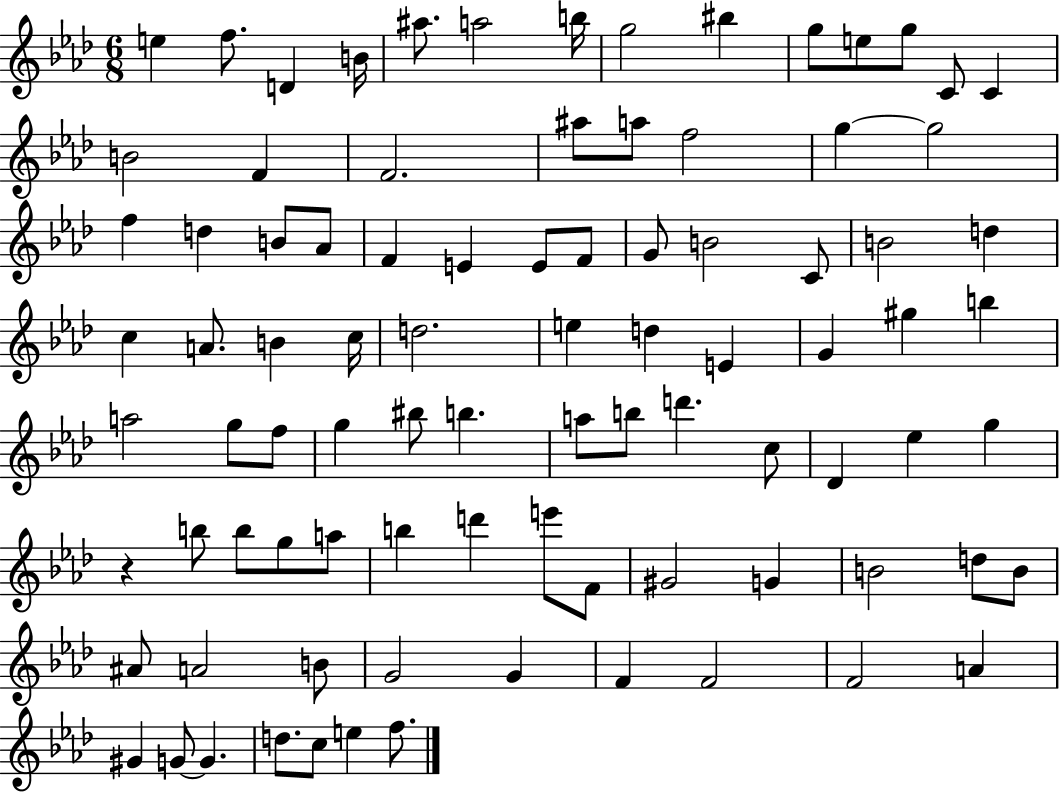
{
  \clef treble
  \numericTimeSignature
  \time 6/8
  \key aes \major
  e''4 f''8. d'4 b'16 | ais''8. a''2 b''16 | g''2 bis''4 | g''8 e''8 g''8 c'8 c'4 | \break b'2 f'4 | f'2. | ais''8 a''8 f''2 | g''4~ g''2 | \break f''4 d''4 b'8 aes'8 | f'4 e'4 e'8 f'8 | g'8 b'2 c'8 | b'2 d''4 | \break c''4 a'8. b'4 c''16 | d''2. | e''4 d''4 e'4 | g'4 gis''4 b''4 | \break a''2 g''8 f''8 | g''4 bis''8 b''4. | a''8 b''8 d'''4. c''8 | des'4 ees''4 g''4 | \break r4 b''8 b''8 g''8 a''8 | b''4 d'''4 e'''8 f'8 | gis'2 g'4 | b'2 d''8 b'8 | \break ais'8 a'2 b'8 | g'2 g'4 | f'4 f'2 | f'2 a'4 | \break gis'4 g'8~ g'4. | d''8. c''8 e''4 f''8. | \bar "|."
}